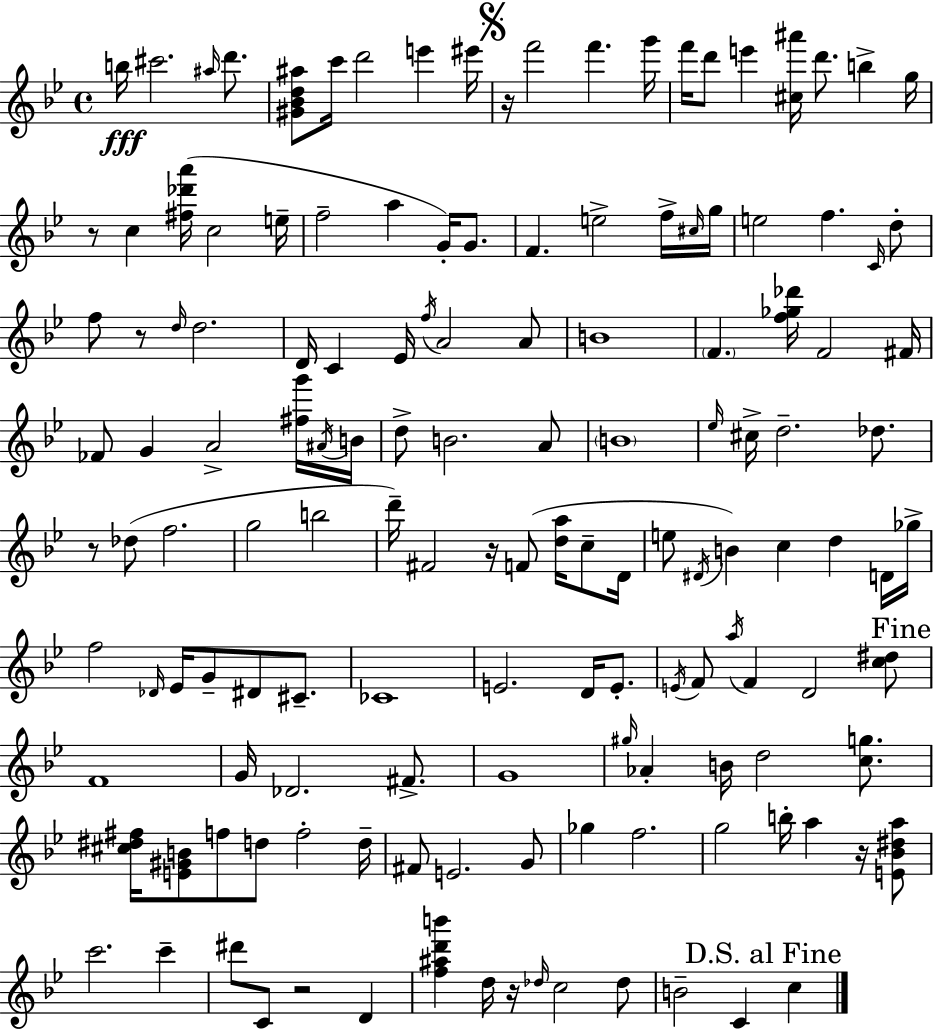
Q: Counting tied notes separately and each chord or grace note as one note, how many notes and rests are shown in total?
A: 143